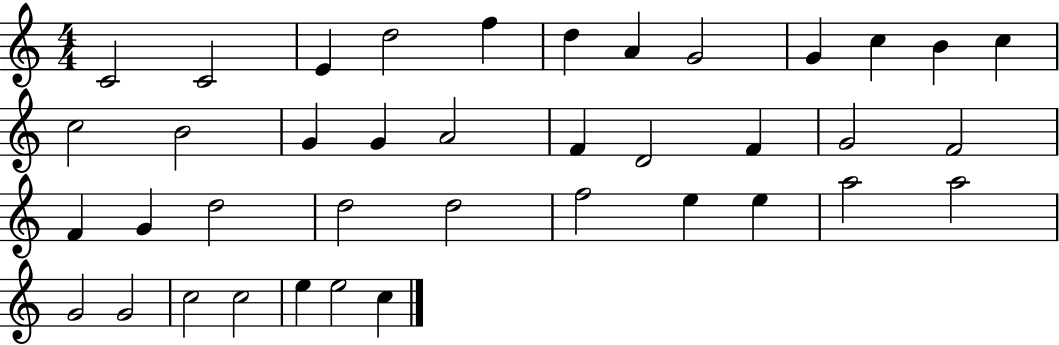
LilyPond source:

{
  \clef treble
  \numericTimeSignature
  \time 4/4
  \key c \major
  c'2 c'2 | e'4 d''2 f''4 | d''4 a'4 g'2 | g'4 c''4 b'4 c''4 | \break c''2 b'2 | g'4 g'4 a'2 | f'4 d'2 f'4 | g'2 f'2 | \break f'4 g'4 d''2 | d''2 d''2 | f''2 e''4 e''4 | a''2 a''2 | \break g'2 g'2 | c''2 c''2 | e''4 e''2 c''4 | \bar "|."
}